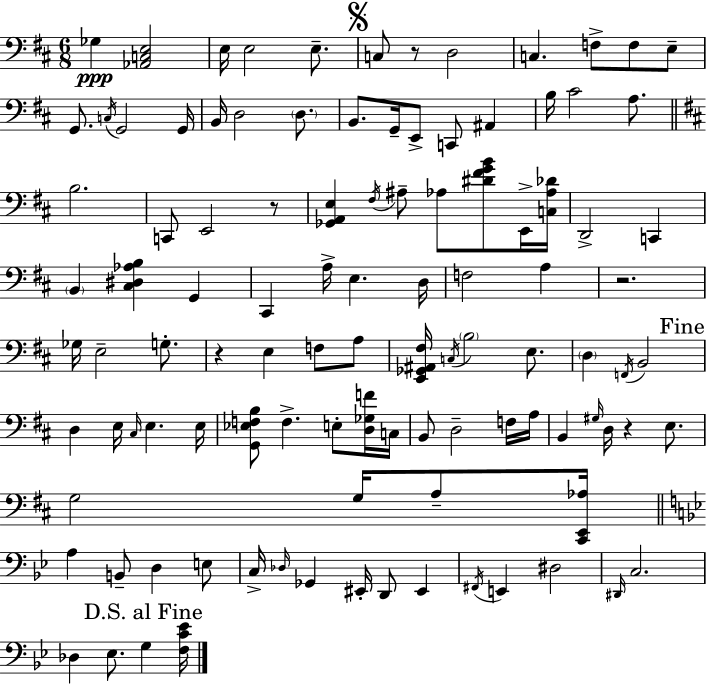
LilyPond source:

{
  \clef bass
  \numericTimeSignature
  \time 6/8
  \key d \major
  ges4\ppp <aes, c e>2 | e16 e2 e8.-- | \mark \markup { \musicglyph "scripts.segno" } c8 r8 d2 | c4. f8-> f8 e8-- | \break g,8. \acciaccatura { c16 } g,2 g,16 | b,16 d2 \parenthesize d8. | b,8. g,16-- e,8-> c,8 ais,4 | b16 cis'2 a8. | \break \bar "||" \break \key b \minor b2. | c,8 e,2 r8 | <ges, a, e>4 \acciaccatura { fis16 } ais8-- aes8 <dis' fis' g' b'>8 e,16-> <c aes des'>16 | d,2-> c,4 | \break \parenthesize b,4 <cis dis aes b>4 g,4 | cis,4 a16-> e4. d16 | f2 a4 | r2. | \break ges16 e2-- g8.-. | r4 e4 f8 a8 | <e, ges, ais, fis>16 \acciaccatura { c16 } \parenthesize b2 e8. | \parenthesize d4 \acciaccatura { f,16 } b,2 | \break \once \override Score.RehearsalMark.break-visibility = #begin-of-line-invisible \once \override Score.RehearsalMark.self-alignment-X = #RIGHT \mark "Fine" d4 e16 \grace { cis16 } e4. e16 | <g, ees f b>8 f4.-> e8-. <d ges f'>16 c16 | b,8 d2-- f16 a16 | b,4 \grace { gis16 } d16 r4 e8. | \break g2 g16 a8-- <cis, e, aes>16 | \bar "||" \break \key g \minor a4 b,8-- d4 e8 | c16-> \grace { des16 } ges,4 eis,16-. d,8 eis,4 | \acciaccatura { fis,16 } e,4 dis2 | \grace { dis,16 } c2. | \break des4 ees8. g4 <f c' ees'>16 | \once \override Score.RehearsalMark.break-visibility = #begin-of-line-invisible \once \override Score.RehearsalMark.self-alignment-X = #RIGHT \mark "D.S. al Fine" \bar "|."
}